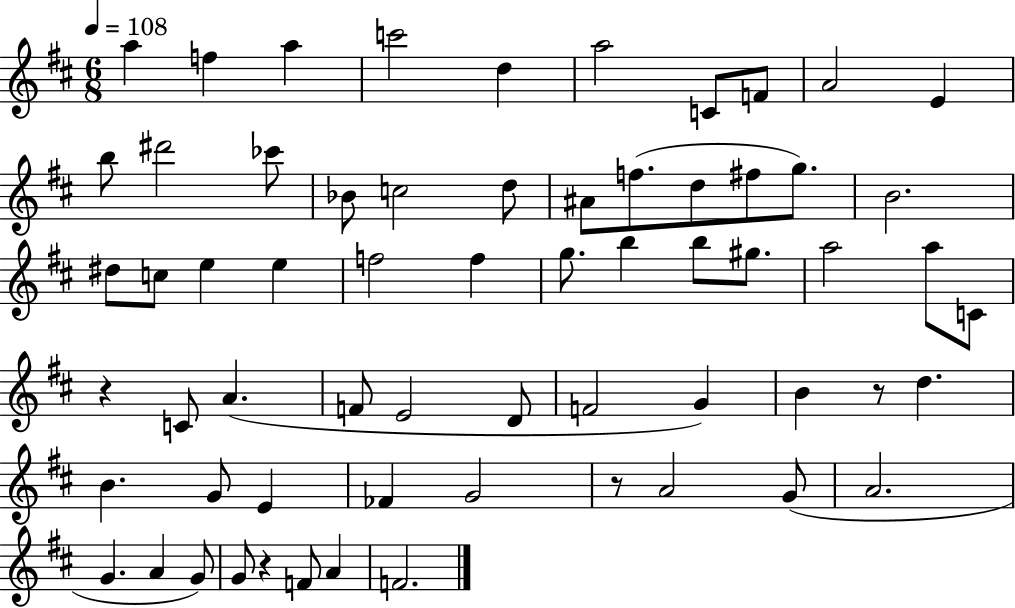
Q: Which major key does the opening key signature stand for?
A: D major